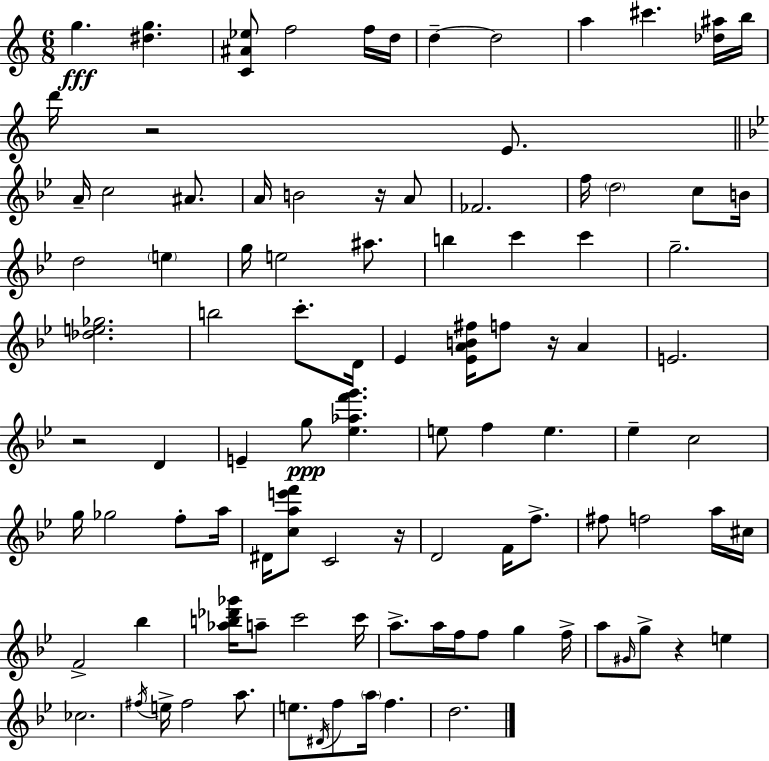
G5/q. [D#5,G5]/q. [C4,A#4,Eb5]/e F5/h F5/s D5/s D5/q D5/h A5/q C#6/q. [Db5,A#5]/s B5/s D6/s R/h E4/e. A4/s C5/h A#4/e. A4/s B4/h R/s A4/e Fb4/h. F5/s D5/h C5/e B4/s D5/h E5/q G5/s E5/h A#5/e. B5/q C6/q C6/q G5/h. [Db5,E5,Gb5]/h. B5/h C6/e. D4/s Eb4/q [Eb4,A4,B4,F#5]/s F5/e R/s A4/q E4/h. R/h D4/q E4/q G5/e [Eb5,Ab5,F6,G6]/q. E5/e F5/q E5/q. Eb5/q C5/h G5/s Gb5/h F5/e A5/s D#4/s [C5,A5,E6,F6]/e C4/h R/s D4/h F4/s F5/e. F#5/e F5/h A5/s C#5/s F4/h Bb5/q [Ab5,B5,Db6,Gb6]/s A5/e C6/h C6/s A5/e. A5/s F5/s F5/e G5/q F5/s A5/e {G#4/s} G5/e R/q E5/q Cb5/h. {F#5/s} E5/s F#5/h A5/e. E5/e. {D#4/s} F5/e A5/s F5/q. D5/h.